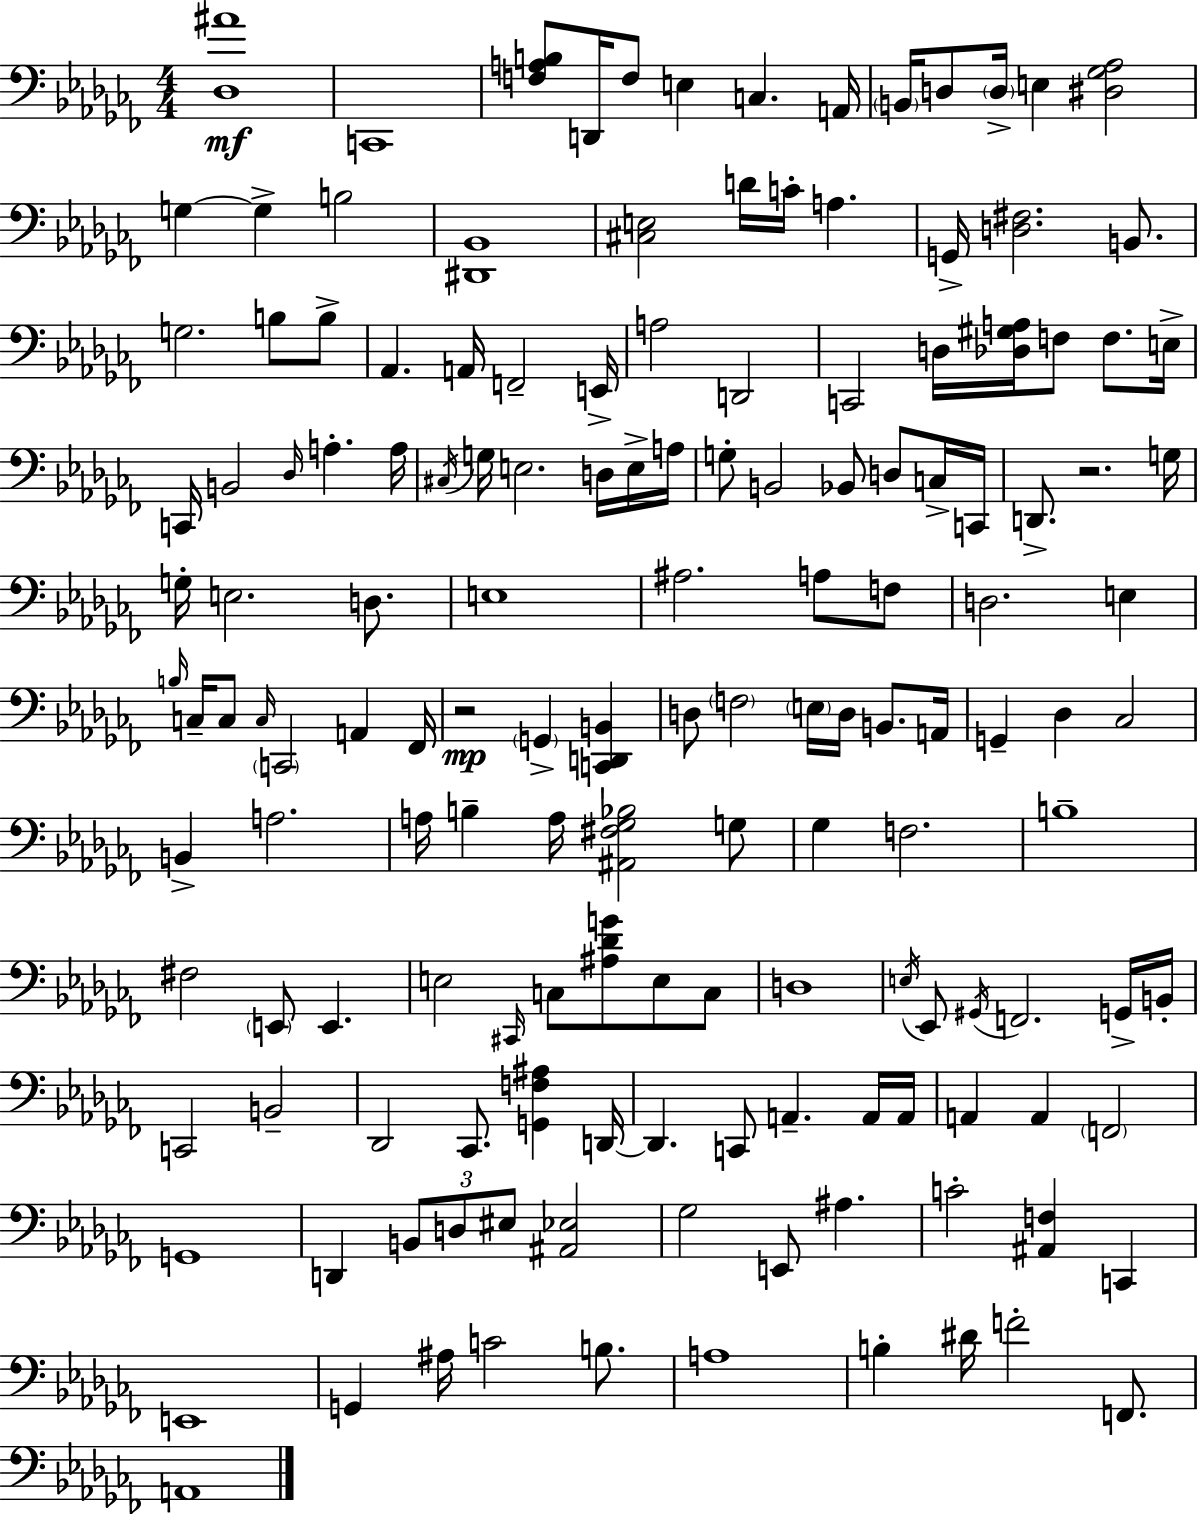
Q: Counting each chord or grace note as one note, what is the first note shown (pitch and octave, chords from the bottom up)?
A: [Db3,A#4]